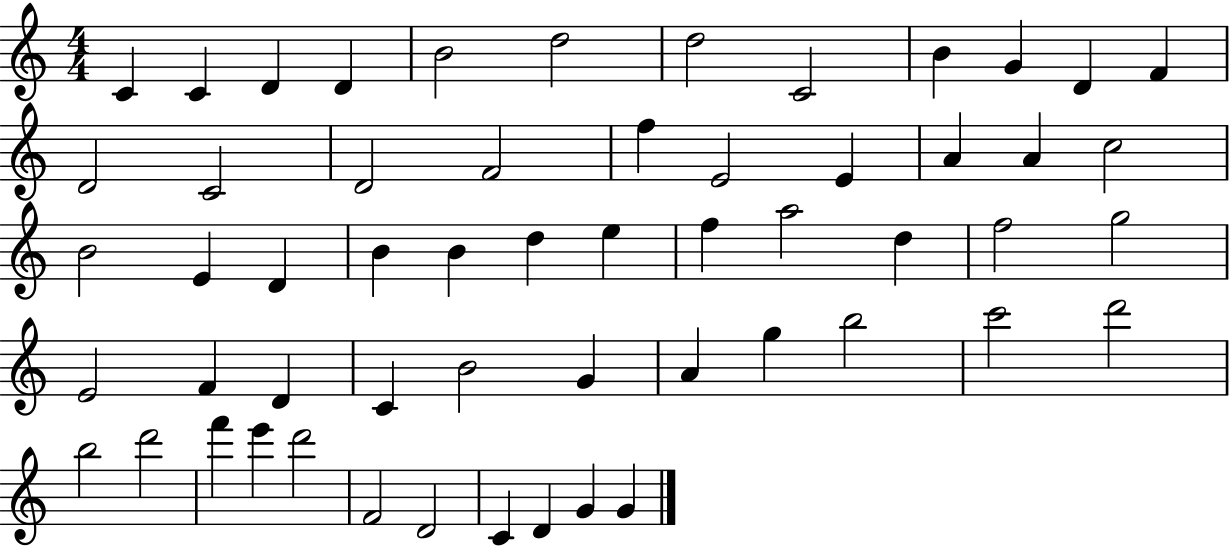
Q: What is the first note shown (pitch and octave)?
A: C4